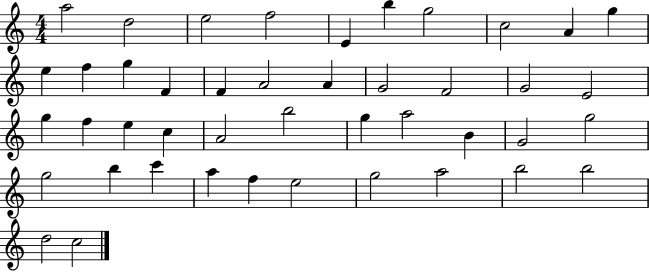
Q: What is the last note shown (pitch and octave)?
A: C5